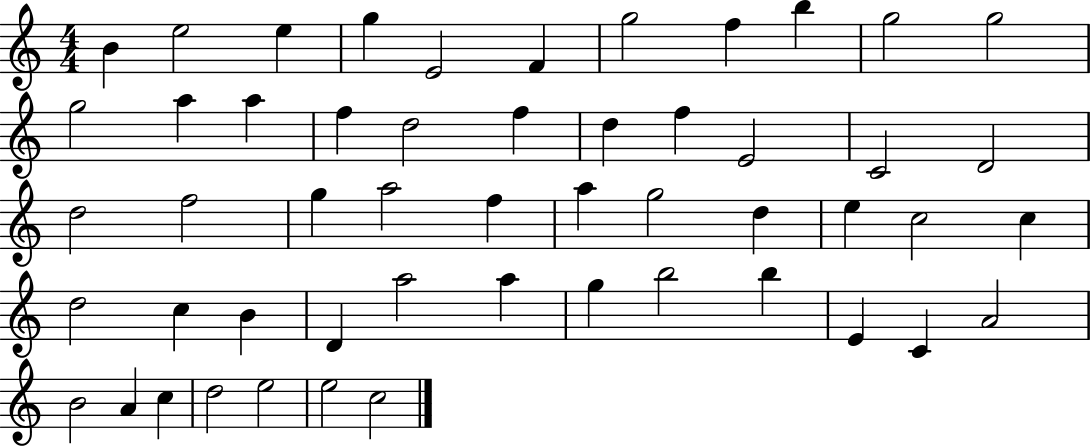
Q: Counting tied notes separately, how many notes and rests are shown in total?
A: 52